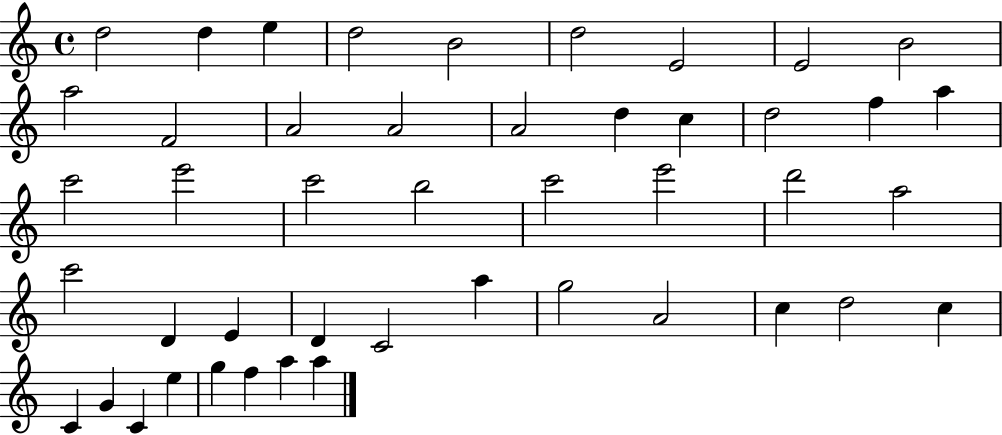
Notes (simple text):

D5/h D5/q E5/q D5/h B4/h D5/h E4/h E4/h B4/h A5/h F4/h A4/h A4/h A4/h D5/q C5/q D5/h F5/q A5/q C6/h E6/h C6/h B5/h C6/h E6/h D6/h A5/h C6/h D4/q E4/q D4/q C4/h A5/q G5/h A4/h C5/q D5/h C5/q C4/q G4/q C4/q E5/q G5/q F5/q A5/q A5/q